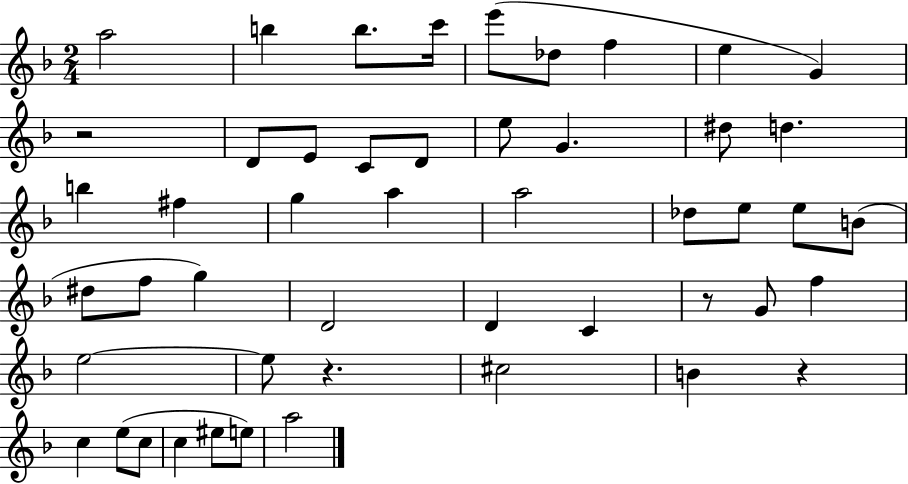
A5/h B5/q B5/e. C6/s E6/e Db5/e F5/q E5/q G4/q R/h D4/e E4/e C4/e D4/e E5/e G4/q. D#5/e D5/q. B5/q F#5/q G5/q A5/q A5/h Db5/e E5/e E5/e B4/e D#5/e F5/e G5/q D4/h D4/q C4/q R/e G4/e F5/q E5/h E5/e R/q. C#5/h B4/q R/q C5/q E5/e C5/e C5/q E#5/e E5/e A5/h